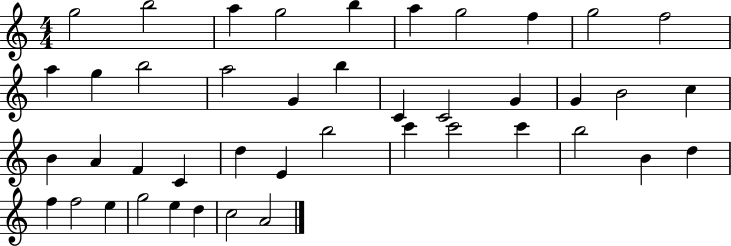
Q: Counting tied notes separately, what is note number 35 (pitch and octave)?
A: D5